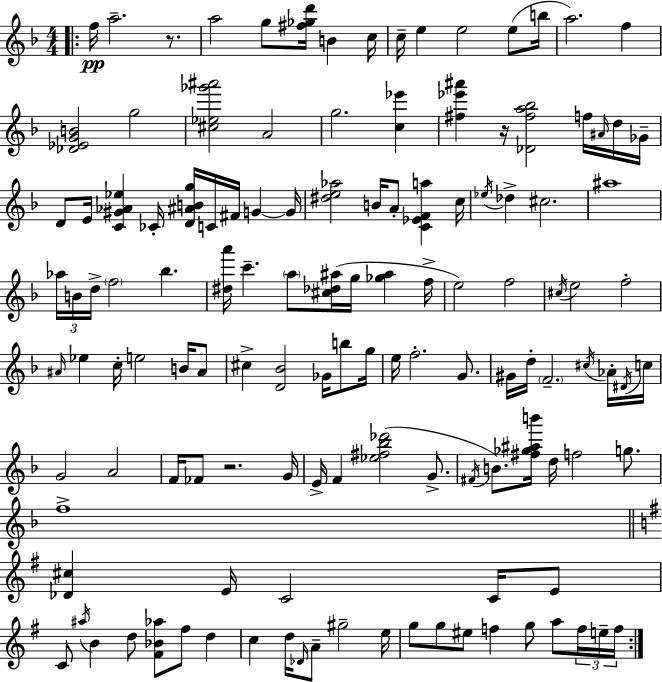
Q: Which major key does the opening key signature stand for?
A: F major